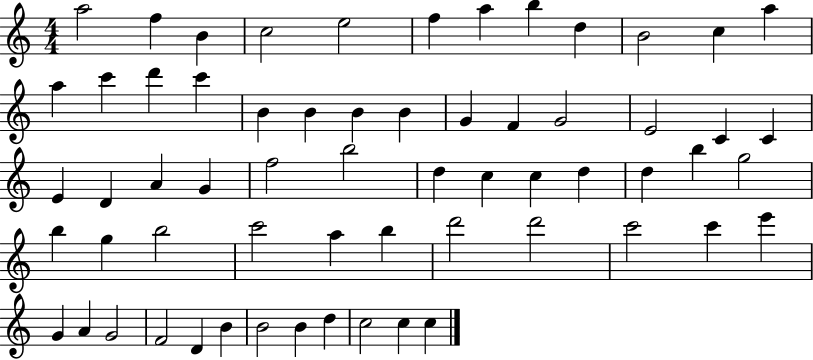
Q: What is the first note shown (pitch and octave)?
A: A5